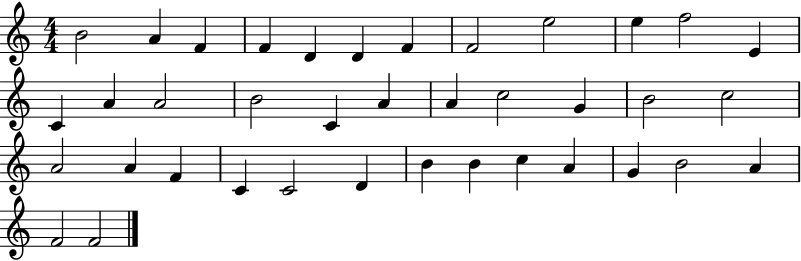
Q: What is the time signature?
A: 4/4